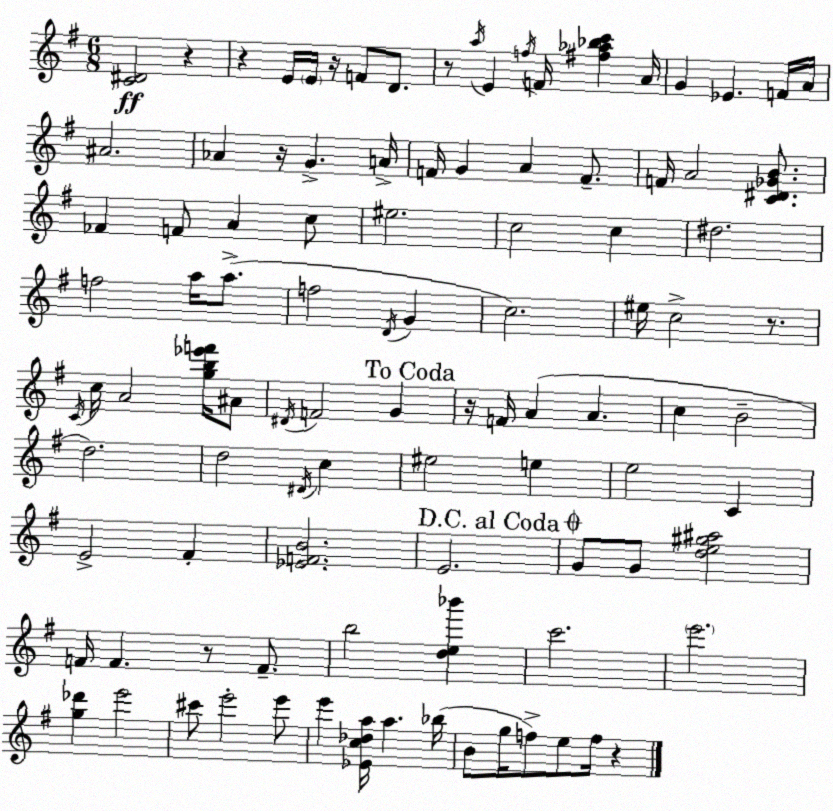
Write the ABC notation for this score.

X:1
T:
M:6/8
L:1/8
K:G
!ff![C^D]4 z2 | z2 E/2 E/2 z/2 =F D3/2 | z {/a/2} E2 {/=f/2} =F/2 [^f_a_bc']2 =A/2 | G2 _E3 =F/2 A/2 |
^A6 | _A2 z/2 !accent!G3 !accent!=A/2 | =F/2 G2 A2 !tenuto!=F3/2 | =F/2 A4 [C^D_GB]3/2 |
_F2 =F A2 c | ^e6 | c4 c2 | ^d6 |
=f4 a/2 (!accent!a3/2 | =f4 {/D/2} G2 | c6) | ^e/2 !accent!c4 z3/2 |
{/C/2} c/2 A4 [gb_e'=f']/2 ^A | {/^D/2} =F4 G2 "^To Coda"| z/2 =F/2 (A2 A3 | c2 !tenuto!B4 |
d6) | d4 {/^D/2} c2 | ^e4 =e2 | e4 C2 |
!accent!E4 .F2 | [_E=FB]6 | E6 "^D.C. al Coda"| !coda!G G [de^g^a]4 |
=F/2 =F3 z !tenuto!=F3/2 | b4 [de_b']2 | c'6 | e'6 |
[g_d']2 e'4 | ^c' .e'4 e' | e'2 [_Ec_da]/2 a3 (_b/2 | B g/2 !accent!=f) e =f/2 z2 |]